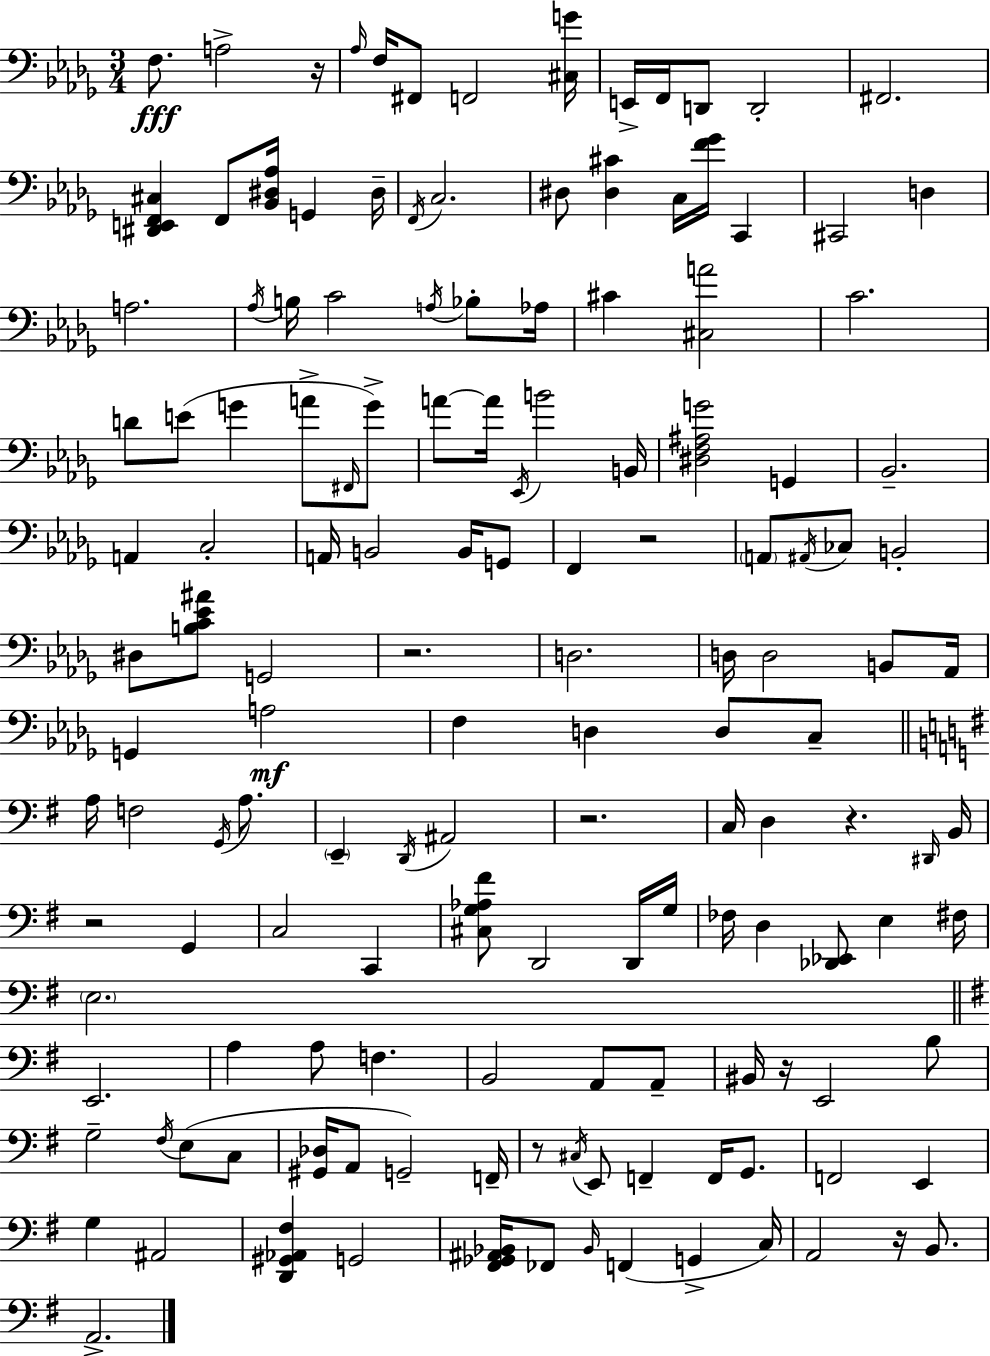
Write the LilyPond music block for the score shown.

{
  \clef bass
  \numericTimeSignature
  \time 3/4
  \key bes \minor
  f8.\fff a2-> r16 | \grace { aes16 } f16 fis,8 f,2 <cis g'>16 | e,16-> f,16 d,8 d,2-. | fis,2. | \break <dis, e, f, cis>4 f,8 <bes, dis aes>16 g,4 dis16-- | \acciaccatura { f,16 } c2. | dis8 <dis cis'>4 c16 <f' ges'>16 c,4 | cis,2 d4 | \break a2. | \acciaccatura { aes16 } b16 c'2 \acciaccatura { a16 } bes8-. aes16 | cis'4 <cis a'>2 | c'2. | \break d'8 e'8( g'4 a'8-> \grace { fis,16 } g'8->) | a'8~ a'16 \acciaccatura { ees,16 } b'2 b,16 | <dis f ais g'>2 g,4 | bes,2.-- | \break a,4 c2-. | a,16 b,2 b,16 g,8 | f,4 r2 | \parenthesize a,8 \acciaccatura { ais,16 } ces8 b,2-. | \break dis8 <b c' ees' ais'>8 g,2 | r2. | d2. | d16 d2 b,8 aes,16 | \break g,4 a2\mf | f4 d4 d8 c8-- | \bar "||" \break \key g \major a16 f2 \acciaccatura { g,16 } a8. | \parenthesize e,4-- \acciaccatura { d,16 } ais,2 | r2. | c16 d4 r4. \grace { dis,16 } b,16 | \break r2 g,4 | c2 c,4 | <cis g aes fis'>8 d,2 d,16 g16 | fes16 d4 <des, ees,>8 e4 fis16 | \break \parenthesize e2. | \bar "||" \break \key g \major e,2. | a4 a8 f4. | b,2 a,8 a,8-- | bis,16 r16 e,2 b8 | \break g2-- \acciaccatura { fis16 } e8( c8 | <gis, des>16 a,8 g,2--) f,16-- | r8 \acciaccatura { cis16 } e,8 f,4-- f,16 g,8. | f,2 e,4 | \break g4 ais,2 | <d, gis, aes, fis>4 g,2 | <fis, ges, ais, bes,>16 fes,8 \grace { bes,16 }( f,4 g,4-> c16) | a,2 r16 b,8. | \break a,2.-> | \bar "|."
}